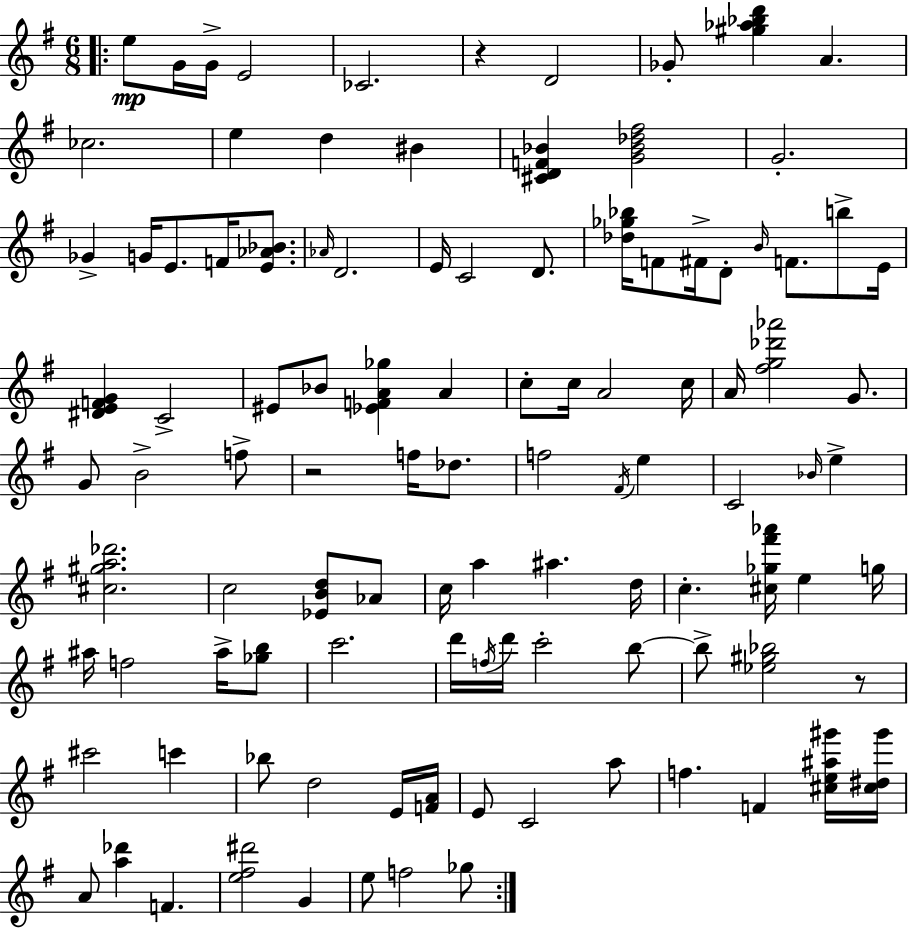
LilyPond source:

{
  \clef treble
  \numericTimeSignature
  \time 6/8
  \key g \major
  \repeat volta 2 { \bar ".|:" e''8\mp g'16 g'16-> e'2 | ces'2. | r4 d'2 | ges'8-. <gis'' aes'' bes'' d'''>4 a'4. | \break ces''2. | e''4 d''4 bis'4 | <cis' d' f' bes'>4 <g' bes' des'' fis''>2 | g'2.-. | \break ges'4-> g'16 e'8. f'16 <e' aes' bes'>8. | \grace { aes'16 } d'2. | e'16 c'2 d'8. | <des'' ges'' bes''>16 f'8 fis'16-> d'8-. \grace { b'16 } f'8. b''8-> e'16 | \break <dis' e' f' g'>4 c'2-> | eis'8 bes'8 <ees' f' a' ges''>4 a'4 | c''8-. c''16 a'2 c''16 | a'16 <fis'' g'' des''' aes'''>2 g'8. | \break g'8 b'2-> f''8-> | r2 f''16 des''8. | f''2 \acciaccatura { fis'16 } e''4 | c'2 \grace { bes'16 } e''4-> | \break <cis'' gis'' a'' des'''>2. | c''2 <ees' b' d''>8 aes'8 | c''16 a''4 ais''4. d''16 | c''4.-. <cis'' ges'' fis''' aes'''>16 e''4 g''16 | \break ais''16 f''2 ais''16-> <ges'' b''>8 | c'''2. | d'''16 \acciaccatura { f''16 } d'''16 c'''2-. b''8~ | b''8-> <ees'' gis'' bes''>2 r8 | \break cis'''2 c'''4 | bes''8 d''2 e'16 <f' a'>16 | e'8 c'2 a''8 | f''4. f'4 <cis'' e'' ais'' gis'''>16 <cis'' dis'' gis'''>16 | \break a'8 <a'' des'''>4 f'4. | <e'' fis'' dis'''>2 g'4 | e''8 f''2 ges''8 | }
}